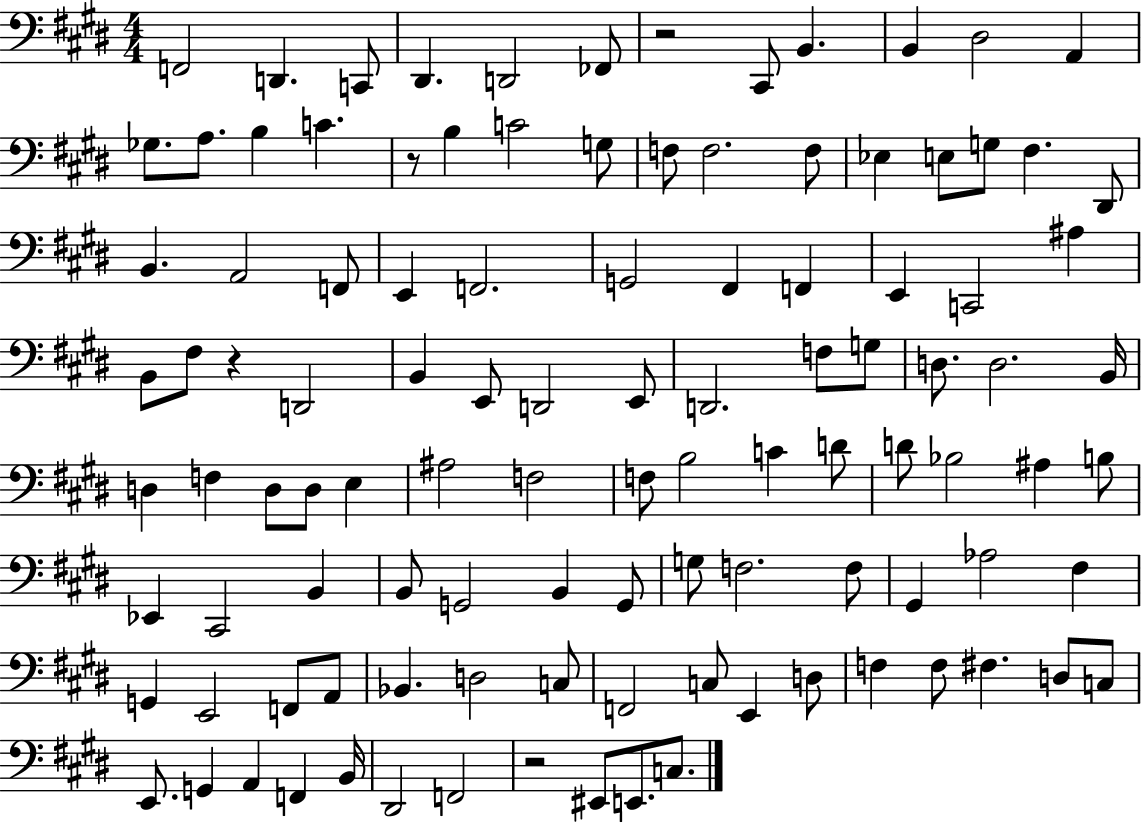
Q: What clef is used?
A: bass